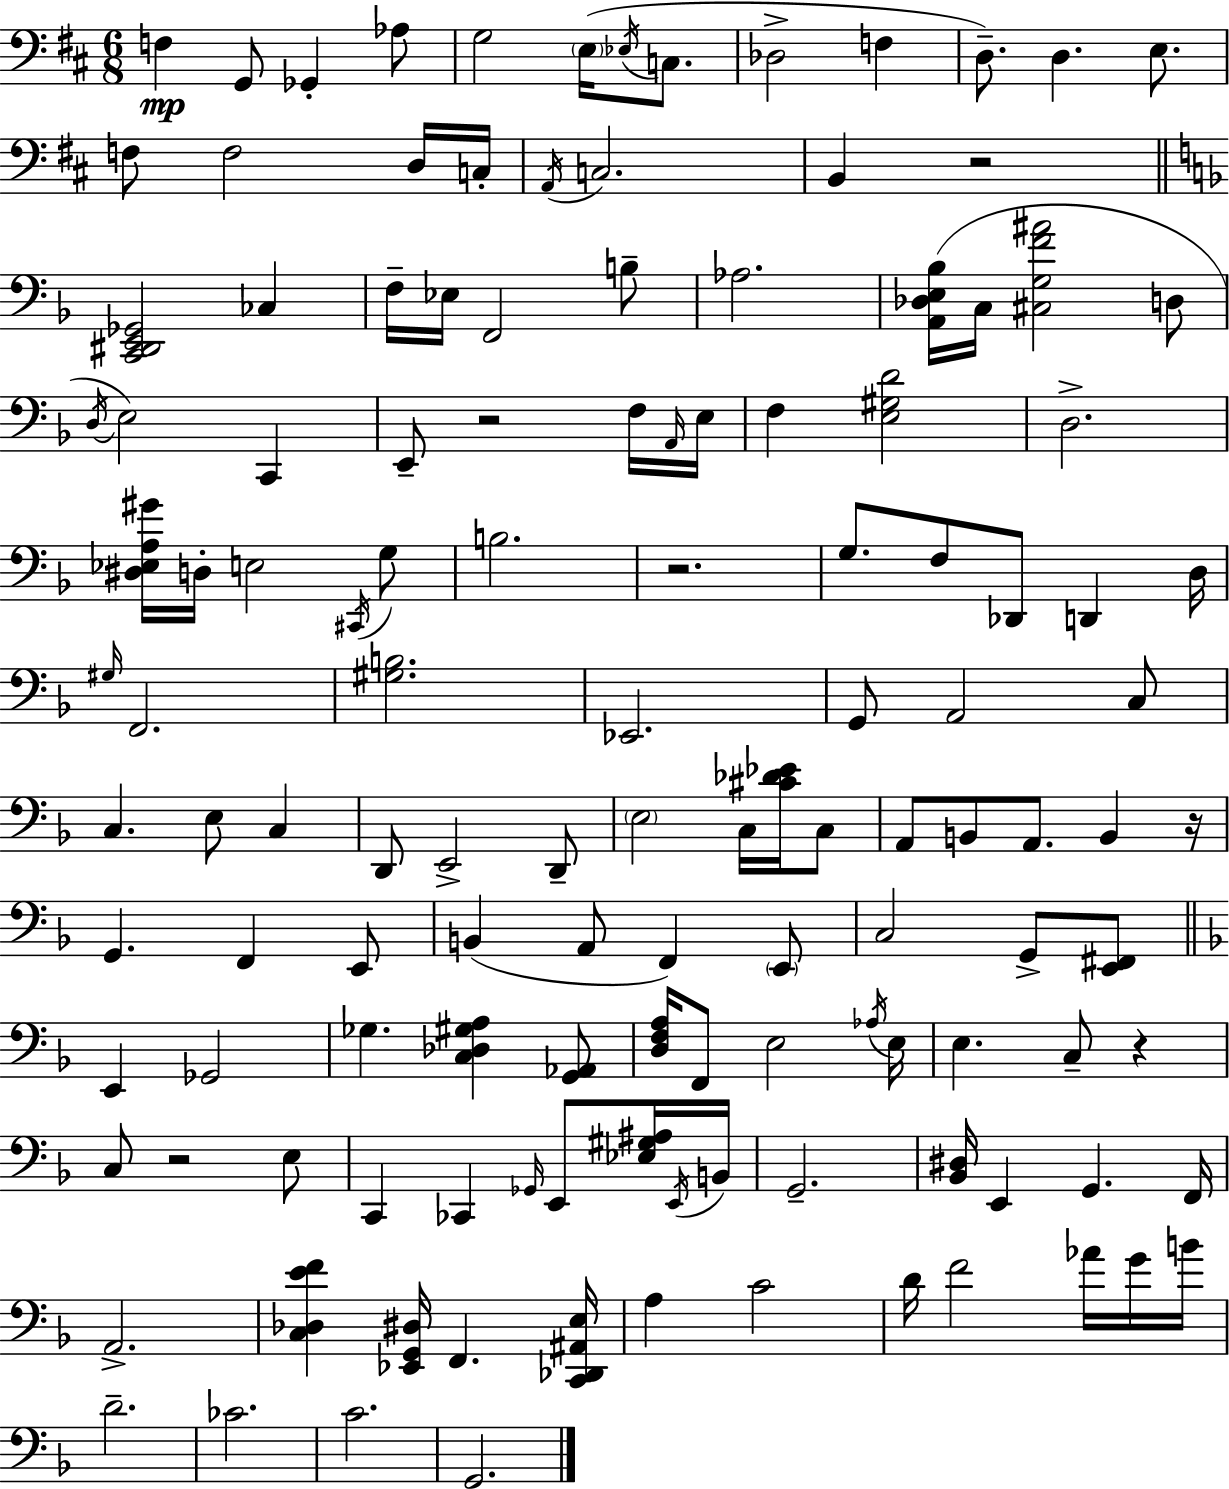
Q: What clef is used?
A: bass